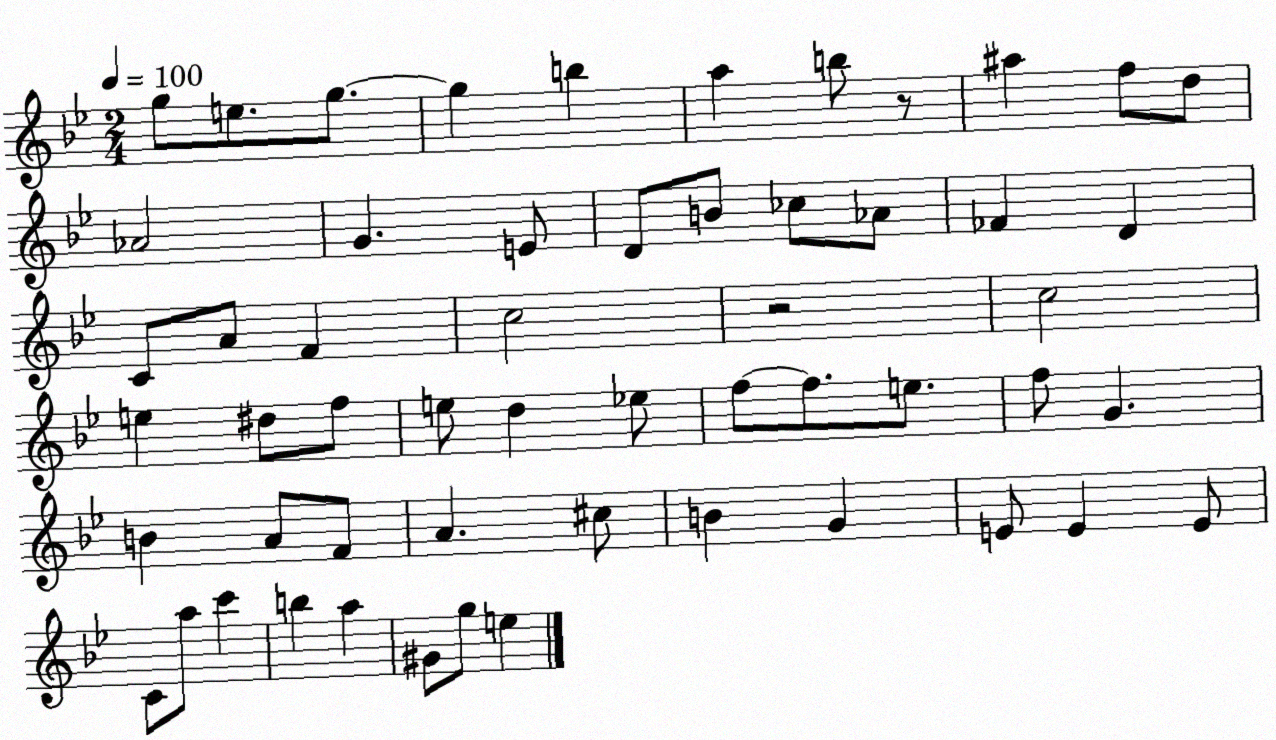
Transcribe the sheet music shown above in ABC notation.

X:1
T:
M:2/4
L:1/8
Q:1/4=100
K:Bb
g =e3/2 g3/2- | g2 =b2 | a2 =b z | ^a2 f d |
_A4 | G3 =E | D =B _c _A | _F2 D2 |
C A F2 | c4 | z4 | c4 |
=e2 ^d f | =e d2 _e | f- f3/2 =e3/2 | f G3 |
=B2 A F | A3 ^c | =B2 G2 | =E =E2 =E |
C a c'2 | =b2 a2 | ^G =g =e2 |]